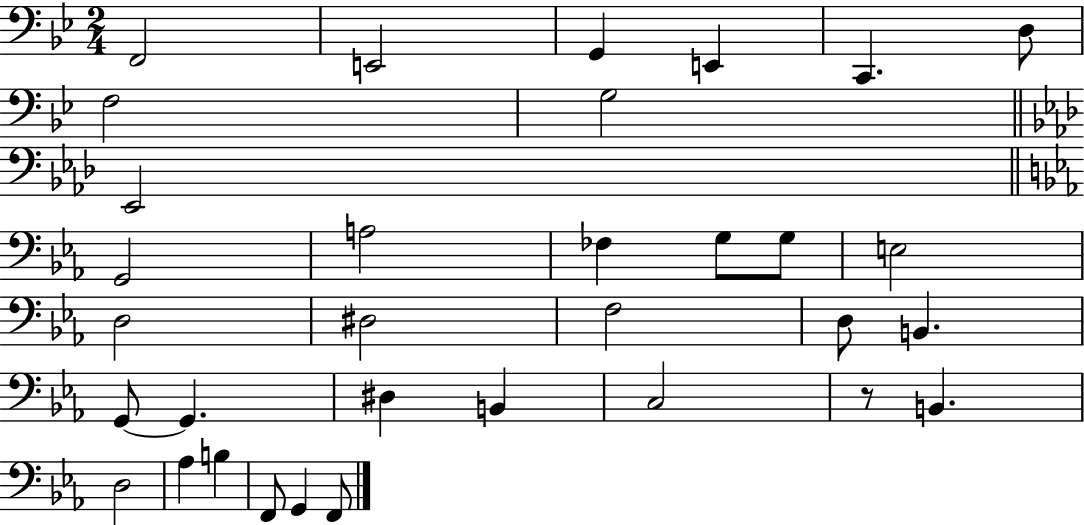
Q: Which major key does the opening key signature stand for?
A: Bb major